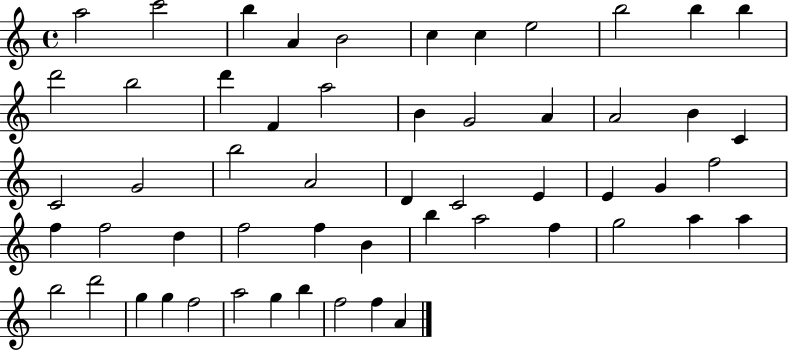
{
  \clef treble
  \time 4/4
  \defaultTimeSignature
  \key c \major
  a''2 c'''2 | b''4 a'4 b'2 | c''4 c''4 e''2 | b''2 b''4 b''4 | \break d'''2 b''2 | d'''4 f'4 a''2 | b'4 g'2 a'4 | a'2 b'4 c'4 | \break c'2 g'2 | b''2 a'2 | d'4 c'2 e'4 | e'4 g'4 f''2 | \break f''4 f''2 d''4 | f''2 f''4 b'4 | b''4 a''2 f''4 | g''2 a''4 a''4 | \break b''2 d'''2 | g''4 g''4 f''2 | a''2 g''4 b''4 | f''2 f''4 a'4 | \break \bar "|."
}